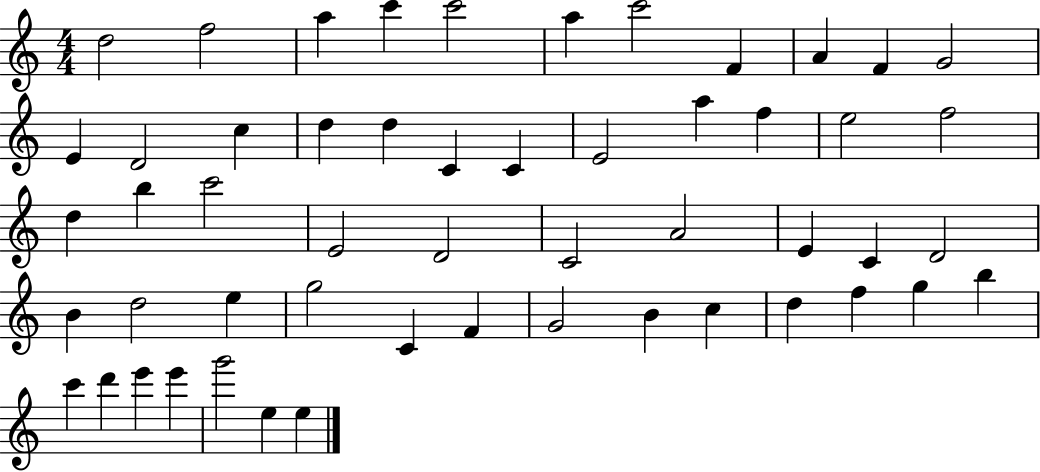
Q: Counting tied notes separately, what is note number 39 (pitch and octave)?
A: F4